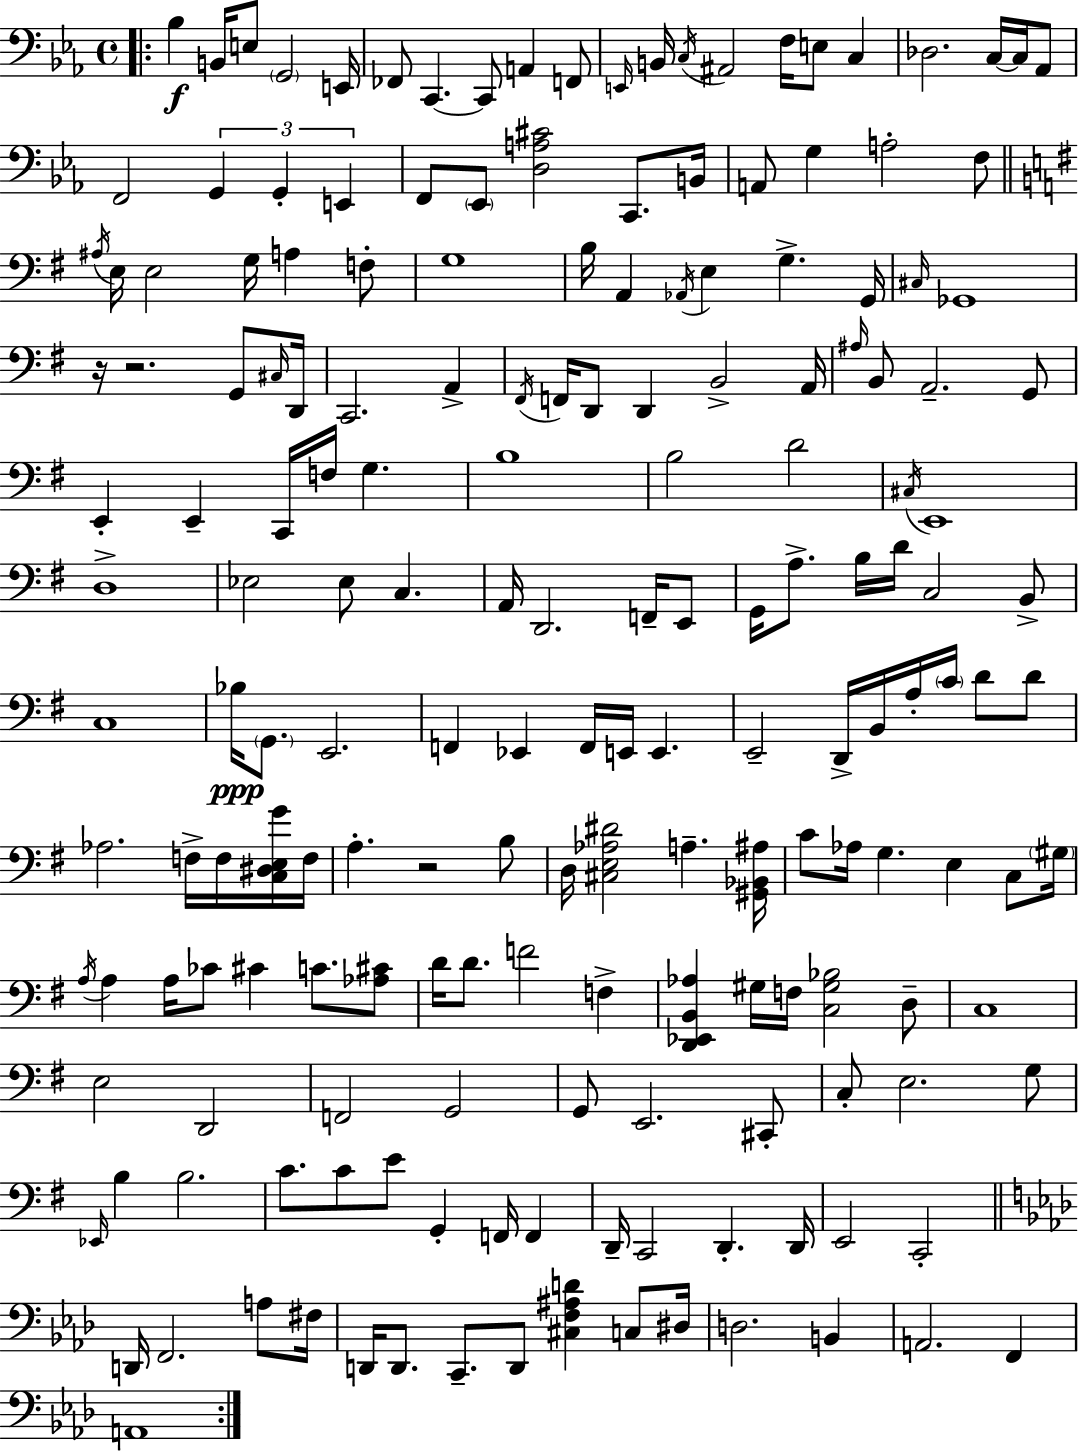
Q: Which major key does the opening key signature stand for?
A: Eb major